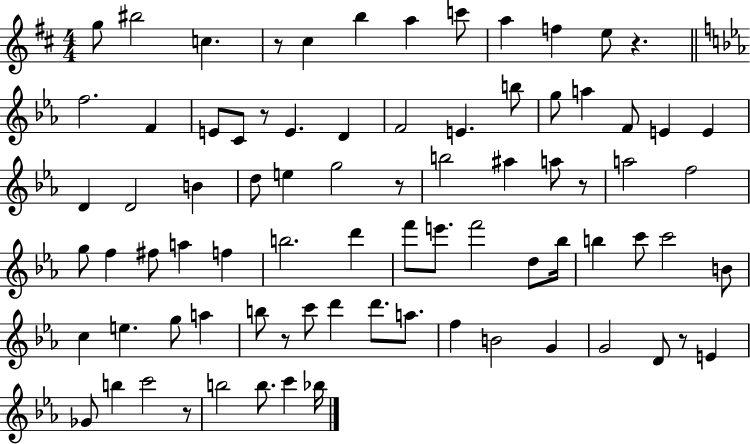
{
  \clef treble
  \numericTimeSignature
  \time 4/4
  \key d \major
  g''8 bis''2 c''4. | r8 cis''4 b''4 a''4 c'''8 | a''4 f''4 e''8 r4. | \bar "||" \break \key ees \major f''2. f'4 | e'8 c'8 r8 e'4. d'4 | f'2 e'4. b''8 | g''8 a''4 f'8 e'4 e'4 | \break d'4 d'2 b'4 | d''8 e''4 g''2 r8 | b''2 ais''4 a''8 r8 | a''2 f''2 | \break g''8 f''4 fis''8 a''4 f''4 | b''2. d'''4 | f'''8 e'''8. f'''2 d''8 bes''16 | b''4 c'''8 c'''2 b'8 | \break c''4 e''4. g''8 a''4 | b''8 r8 c'''8 d'''4 d'''8. a''8. | f''4 b'2 g'4 | g'2 d'8 r8 e'4 | \break ges'8 b''4 c'''2 r8 | b''2 b''8. c'''4 bes''16 | \bar "|."
}